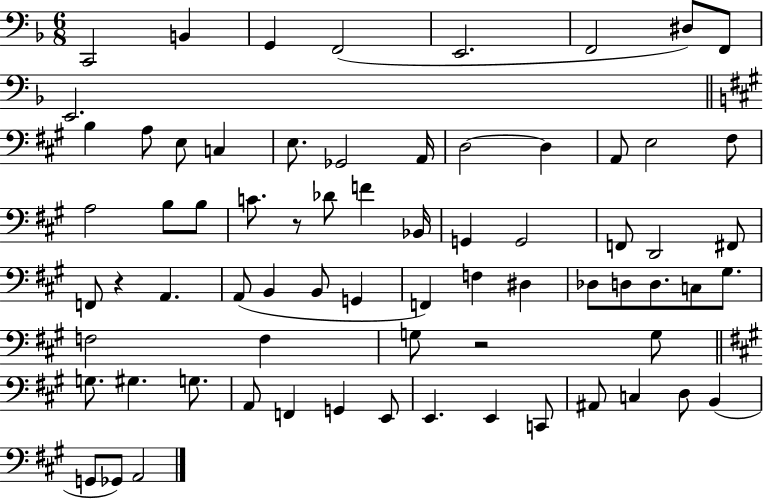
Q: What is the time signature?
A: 6/8